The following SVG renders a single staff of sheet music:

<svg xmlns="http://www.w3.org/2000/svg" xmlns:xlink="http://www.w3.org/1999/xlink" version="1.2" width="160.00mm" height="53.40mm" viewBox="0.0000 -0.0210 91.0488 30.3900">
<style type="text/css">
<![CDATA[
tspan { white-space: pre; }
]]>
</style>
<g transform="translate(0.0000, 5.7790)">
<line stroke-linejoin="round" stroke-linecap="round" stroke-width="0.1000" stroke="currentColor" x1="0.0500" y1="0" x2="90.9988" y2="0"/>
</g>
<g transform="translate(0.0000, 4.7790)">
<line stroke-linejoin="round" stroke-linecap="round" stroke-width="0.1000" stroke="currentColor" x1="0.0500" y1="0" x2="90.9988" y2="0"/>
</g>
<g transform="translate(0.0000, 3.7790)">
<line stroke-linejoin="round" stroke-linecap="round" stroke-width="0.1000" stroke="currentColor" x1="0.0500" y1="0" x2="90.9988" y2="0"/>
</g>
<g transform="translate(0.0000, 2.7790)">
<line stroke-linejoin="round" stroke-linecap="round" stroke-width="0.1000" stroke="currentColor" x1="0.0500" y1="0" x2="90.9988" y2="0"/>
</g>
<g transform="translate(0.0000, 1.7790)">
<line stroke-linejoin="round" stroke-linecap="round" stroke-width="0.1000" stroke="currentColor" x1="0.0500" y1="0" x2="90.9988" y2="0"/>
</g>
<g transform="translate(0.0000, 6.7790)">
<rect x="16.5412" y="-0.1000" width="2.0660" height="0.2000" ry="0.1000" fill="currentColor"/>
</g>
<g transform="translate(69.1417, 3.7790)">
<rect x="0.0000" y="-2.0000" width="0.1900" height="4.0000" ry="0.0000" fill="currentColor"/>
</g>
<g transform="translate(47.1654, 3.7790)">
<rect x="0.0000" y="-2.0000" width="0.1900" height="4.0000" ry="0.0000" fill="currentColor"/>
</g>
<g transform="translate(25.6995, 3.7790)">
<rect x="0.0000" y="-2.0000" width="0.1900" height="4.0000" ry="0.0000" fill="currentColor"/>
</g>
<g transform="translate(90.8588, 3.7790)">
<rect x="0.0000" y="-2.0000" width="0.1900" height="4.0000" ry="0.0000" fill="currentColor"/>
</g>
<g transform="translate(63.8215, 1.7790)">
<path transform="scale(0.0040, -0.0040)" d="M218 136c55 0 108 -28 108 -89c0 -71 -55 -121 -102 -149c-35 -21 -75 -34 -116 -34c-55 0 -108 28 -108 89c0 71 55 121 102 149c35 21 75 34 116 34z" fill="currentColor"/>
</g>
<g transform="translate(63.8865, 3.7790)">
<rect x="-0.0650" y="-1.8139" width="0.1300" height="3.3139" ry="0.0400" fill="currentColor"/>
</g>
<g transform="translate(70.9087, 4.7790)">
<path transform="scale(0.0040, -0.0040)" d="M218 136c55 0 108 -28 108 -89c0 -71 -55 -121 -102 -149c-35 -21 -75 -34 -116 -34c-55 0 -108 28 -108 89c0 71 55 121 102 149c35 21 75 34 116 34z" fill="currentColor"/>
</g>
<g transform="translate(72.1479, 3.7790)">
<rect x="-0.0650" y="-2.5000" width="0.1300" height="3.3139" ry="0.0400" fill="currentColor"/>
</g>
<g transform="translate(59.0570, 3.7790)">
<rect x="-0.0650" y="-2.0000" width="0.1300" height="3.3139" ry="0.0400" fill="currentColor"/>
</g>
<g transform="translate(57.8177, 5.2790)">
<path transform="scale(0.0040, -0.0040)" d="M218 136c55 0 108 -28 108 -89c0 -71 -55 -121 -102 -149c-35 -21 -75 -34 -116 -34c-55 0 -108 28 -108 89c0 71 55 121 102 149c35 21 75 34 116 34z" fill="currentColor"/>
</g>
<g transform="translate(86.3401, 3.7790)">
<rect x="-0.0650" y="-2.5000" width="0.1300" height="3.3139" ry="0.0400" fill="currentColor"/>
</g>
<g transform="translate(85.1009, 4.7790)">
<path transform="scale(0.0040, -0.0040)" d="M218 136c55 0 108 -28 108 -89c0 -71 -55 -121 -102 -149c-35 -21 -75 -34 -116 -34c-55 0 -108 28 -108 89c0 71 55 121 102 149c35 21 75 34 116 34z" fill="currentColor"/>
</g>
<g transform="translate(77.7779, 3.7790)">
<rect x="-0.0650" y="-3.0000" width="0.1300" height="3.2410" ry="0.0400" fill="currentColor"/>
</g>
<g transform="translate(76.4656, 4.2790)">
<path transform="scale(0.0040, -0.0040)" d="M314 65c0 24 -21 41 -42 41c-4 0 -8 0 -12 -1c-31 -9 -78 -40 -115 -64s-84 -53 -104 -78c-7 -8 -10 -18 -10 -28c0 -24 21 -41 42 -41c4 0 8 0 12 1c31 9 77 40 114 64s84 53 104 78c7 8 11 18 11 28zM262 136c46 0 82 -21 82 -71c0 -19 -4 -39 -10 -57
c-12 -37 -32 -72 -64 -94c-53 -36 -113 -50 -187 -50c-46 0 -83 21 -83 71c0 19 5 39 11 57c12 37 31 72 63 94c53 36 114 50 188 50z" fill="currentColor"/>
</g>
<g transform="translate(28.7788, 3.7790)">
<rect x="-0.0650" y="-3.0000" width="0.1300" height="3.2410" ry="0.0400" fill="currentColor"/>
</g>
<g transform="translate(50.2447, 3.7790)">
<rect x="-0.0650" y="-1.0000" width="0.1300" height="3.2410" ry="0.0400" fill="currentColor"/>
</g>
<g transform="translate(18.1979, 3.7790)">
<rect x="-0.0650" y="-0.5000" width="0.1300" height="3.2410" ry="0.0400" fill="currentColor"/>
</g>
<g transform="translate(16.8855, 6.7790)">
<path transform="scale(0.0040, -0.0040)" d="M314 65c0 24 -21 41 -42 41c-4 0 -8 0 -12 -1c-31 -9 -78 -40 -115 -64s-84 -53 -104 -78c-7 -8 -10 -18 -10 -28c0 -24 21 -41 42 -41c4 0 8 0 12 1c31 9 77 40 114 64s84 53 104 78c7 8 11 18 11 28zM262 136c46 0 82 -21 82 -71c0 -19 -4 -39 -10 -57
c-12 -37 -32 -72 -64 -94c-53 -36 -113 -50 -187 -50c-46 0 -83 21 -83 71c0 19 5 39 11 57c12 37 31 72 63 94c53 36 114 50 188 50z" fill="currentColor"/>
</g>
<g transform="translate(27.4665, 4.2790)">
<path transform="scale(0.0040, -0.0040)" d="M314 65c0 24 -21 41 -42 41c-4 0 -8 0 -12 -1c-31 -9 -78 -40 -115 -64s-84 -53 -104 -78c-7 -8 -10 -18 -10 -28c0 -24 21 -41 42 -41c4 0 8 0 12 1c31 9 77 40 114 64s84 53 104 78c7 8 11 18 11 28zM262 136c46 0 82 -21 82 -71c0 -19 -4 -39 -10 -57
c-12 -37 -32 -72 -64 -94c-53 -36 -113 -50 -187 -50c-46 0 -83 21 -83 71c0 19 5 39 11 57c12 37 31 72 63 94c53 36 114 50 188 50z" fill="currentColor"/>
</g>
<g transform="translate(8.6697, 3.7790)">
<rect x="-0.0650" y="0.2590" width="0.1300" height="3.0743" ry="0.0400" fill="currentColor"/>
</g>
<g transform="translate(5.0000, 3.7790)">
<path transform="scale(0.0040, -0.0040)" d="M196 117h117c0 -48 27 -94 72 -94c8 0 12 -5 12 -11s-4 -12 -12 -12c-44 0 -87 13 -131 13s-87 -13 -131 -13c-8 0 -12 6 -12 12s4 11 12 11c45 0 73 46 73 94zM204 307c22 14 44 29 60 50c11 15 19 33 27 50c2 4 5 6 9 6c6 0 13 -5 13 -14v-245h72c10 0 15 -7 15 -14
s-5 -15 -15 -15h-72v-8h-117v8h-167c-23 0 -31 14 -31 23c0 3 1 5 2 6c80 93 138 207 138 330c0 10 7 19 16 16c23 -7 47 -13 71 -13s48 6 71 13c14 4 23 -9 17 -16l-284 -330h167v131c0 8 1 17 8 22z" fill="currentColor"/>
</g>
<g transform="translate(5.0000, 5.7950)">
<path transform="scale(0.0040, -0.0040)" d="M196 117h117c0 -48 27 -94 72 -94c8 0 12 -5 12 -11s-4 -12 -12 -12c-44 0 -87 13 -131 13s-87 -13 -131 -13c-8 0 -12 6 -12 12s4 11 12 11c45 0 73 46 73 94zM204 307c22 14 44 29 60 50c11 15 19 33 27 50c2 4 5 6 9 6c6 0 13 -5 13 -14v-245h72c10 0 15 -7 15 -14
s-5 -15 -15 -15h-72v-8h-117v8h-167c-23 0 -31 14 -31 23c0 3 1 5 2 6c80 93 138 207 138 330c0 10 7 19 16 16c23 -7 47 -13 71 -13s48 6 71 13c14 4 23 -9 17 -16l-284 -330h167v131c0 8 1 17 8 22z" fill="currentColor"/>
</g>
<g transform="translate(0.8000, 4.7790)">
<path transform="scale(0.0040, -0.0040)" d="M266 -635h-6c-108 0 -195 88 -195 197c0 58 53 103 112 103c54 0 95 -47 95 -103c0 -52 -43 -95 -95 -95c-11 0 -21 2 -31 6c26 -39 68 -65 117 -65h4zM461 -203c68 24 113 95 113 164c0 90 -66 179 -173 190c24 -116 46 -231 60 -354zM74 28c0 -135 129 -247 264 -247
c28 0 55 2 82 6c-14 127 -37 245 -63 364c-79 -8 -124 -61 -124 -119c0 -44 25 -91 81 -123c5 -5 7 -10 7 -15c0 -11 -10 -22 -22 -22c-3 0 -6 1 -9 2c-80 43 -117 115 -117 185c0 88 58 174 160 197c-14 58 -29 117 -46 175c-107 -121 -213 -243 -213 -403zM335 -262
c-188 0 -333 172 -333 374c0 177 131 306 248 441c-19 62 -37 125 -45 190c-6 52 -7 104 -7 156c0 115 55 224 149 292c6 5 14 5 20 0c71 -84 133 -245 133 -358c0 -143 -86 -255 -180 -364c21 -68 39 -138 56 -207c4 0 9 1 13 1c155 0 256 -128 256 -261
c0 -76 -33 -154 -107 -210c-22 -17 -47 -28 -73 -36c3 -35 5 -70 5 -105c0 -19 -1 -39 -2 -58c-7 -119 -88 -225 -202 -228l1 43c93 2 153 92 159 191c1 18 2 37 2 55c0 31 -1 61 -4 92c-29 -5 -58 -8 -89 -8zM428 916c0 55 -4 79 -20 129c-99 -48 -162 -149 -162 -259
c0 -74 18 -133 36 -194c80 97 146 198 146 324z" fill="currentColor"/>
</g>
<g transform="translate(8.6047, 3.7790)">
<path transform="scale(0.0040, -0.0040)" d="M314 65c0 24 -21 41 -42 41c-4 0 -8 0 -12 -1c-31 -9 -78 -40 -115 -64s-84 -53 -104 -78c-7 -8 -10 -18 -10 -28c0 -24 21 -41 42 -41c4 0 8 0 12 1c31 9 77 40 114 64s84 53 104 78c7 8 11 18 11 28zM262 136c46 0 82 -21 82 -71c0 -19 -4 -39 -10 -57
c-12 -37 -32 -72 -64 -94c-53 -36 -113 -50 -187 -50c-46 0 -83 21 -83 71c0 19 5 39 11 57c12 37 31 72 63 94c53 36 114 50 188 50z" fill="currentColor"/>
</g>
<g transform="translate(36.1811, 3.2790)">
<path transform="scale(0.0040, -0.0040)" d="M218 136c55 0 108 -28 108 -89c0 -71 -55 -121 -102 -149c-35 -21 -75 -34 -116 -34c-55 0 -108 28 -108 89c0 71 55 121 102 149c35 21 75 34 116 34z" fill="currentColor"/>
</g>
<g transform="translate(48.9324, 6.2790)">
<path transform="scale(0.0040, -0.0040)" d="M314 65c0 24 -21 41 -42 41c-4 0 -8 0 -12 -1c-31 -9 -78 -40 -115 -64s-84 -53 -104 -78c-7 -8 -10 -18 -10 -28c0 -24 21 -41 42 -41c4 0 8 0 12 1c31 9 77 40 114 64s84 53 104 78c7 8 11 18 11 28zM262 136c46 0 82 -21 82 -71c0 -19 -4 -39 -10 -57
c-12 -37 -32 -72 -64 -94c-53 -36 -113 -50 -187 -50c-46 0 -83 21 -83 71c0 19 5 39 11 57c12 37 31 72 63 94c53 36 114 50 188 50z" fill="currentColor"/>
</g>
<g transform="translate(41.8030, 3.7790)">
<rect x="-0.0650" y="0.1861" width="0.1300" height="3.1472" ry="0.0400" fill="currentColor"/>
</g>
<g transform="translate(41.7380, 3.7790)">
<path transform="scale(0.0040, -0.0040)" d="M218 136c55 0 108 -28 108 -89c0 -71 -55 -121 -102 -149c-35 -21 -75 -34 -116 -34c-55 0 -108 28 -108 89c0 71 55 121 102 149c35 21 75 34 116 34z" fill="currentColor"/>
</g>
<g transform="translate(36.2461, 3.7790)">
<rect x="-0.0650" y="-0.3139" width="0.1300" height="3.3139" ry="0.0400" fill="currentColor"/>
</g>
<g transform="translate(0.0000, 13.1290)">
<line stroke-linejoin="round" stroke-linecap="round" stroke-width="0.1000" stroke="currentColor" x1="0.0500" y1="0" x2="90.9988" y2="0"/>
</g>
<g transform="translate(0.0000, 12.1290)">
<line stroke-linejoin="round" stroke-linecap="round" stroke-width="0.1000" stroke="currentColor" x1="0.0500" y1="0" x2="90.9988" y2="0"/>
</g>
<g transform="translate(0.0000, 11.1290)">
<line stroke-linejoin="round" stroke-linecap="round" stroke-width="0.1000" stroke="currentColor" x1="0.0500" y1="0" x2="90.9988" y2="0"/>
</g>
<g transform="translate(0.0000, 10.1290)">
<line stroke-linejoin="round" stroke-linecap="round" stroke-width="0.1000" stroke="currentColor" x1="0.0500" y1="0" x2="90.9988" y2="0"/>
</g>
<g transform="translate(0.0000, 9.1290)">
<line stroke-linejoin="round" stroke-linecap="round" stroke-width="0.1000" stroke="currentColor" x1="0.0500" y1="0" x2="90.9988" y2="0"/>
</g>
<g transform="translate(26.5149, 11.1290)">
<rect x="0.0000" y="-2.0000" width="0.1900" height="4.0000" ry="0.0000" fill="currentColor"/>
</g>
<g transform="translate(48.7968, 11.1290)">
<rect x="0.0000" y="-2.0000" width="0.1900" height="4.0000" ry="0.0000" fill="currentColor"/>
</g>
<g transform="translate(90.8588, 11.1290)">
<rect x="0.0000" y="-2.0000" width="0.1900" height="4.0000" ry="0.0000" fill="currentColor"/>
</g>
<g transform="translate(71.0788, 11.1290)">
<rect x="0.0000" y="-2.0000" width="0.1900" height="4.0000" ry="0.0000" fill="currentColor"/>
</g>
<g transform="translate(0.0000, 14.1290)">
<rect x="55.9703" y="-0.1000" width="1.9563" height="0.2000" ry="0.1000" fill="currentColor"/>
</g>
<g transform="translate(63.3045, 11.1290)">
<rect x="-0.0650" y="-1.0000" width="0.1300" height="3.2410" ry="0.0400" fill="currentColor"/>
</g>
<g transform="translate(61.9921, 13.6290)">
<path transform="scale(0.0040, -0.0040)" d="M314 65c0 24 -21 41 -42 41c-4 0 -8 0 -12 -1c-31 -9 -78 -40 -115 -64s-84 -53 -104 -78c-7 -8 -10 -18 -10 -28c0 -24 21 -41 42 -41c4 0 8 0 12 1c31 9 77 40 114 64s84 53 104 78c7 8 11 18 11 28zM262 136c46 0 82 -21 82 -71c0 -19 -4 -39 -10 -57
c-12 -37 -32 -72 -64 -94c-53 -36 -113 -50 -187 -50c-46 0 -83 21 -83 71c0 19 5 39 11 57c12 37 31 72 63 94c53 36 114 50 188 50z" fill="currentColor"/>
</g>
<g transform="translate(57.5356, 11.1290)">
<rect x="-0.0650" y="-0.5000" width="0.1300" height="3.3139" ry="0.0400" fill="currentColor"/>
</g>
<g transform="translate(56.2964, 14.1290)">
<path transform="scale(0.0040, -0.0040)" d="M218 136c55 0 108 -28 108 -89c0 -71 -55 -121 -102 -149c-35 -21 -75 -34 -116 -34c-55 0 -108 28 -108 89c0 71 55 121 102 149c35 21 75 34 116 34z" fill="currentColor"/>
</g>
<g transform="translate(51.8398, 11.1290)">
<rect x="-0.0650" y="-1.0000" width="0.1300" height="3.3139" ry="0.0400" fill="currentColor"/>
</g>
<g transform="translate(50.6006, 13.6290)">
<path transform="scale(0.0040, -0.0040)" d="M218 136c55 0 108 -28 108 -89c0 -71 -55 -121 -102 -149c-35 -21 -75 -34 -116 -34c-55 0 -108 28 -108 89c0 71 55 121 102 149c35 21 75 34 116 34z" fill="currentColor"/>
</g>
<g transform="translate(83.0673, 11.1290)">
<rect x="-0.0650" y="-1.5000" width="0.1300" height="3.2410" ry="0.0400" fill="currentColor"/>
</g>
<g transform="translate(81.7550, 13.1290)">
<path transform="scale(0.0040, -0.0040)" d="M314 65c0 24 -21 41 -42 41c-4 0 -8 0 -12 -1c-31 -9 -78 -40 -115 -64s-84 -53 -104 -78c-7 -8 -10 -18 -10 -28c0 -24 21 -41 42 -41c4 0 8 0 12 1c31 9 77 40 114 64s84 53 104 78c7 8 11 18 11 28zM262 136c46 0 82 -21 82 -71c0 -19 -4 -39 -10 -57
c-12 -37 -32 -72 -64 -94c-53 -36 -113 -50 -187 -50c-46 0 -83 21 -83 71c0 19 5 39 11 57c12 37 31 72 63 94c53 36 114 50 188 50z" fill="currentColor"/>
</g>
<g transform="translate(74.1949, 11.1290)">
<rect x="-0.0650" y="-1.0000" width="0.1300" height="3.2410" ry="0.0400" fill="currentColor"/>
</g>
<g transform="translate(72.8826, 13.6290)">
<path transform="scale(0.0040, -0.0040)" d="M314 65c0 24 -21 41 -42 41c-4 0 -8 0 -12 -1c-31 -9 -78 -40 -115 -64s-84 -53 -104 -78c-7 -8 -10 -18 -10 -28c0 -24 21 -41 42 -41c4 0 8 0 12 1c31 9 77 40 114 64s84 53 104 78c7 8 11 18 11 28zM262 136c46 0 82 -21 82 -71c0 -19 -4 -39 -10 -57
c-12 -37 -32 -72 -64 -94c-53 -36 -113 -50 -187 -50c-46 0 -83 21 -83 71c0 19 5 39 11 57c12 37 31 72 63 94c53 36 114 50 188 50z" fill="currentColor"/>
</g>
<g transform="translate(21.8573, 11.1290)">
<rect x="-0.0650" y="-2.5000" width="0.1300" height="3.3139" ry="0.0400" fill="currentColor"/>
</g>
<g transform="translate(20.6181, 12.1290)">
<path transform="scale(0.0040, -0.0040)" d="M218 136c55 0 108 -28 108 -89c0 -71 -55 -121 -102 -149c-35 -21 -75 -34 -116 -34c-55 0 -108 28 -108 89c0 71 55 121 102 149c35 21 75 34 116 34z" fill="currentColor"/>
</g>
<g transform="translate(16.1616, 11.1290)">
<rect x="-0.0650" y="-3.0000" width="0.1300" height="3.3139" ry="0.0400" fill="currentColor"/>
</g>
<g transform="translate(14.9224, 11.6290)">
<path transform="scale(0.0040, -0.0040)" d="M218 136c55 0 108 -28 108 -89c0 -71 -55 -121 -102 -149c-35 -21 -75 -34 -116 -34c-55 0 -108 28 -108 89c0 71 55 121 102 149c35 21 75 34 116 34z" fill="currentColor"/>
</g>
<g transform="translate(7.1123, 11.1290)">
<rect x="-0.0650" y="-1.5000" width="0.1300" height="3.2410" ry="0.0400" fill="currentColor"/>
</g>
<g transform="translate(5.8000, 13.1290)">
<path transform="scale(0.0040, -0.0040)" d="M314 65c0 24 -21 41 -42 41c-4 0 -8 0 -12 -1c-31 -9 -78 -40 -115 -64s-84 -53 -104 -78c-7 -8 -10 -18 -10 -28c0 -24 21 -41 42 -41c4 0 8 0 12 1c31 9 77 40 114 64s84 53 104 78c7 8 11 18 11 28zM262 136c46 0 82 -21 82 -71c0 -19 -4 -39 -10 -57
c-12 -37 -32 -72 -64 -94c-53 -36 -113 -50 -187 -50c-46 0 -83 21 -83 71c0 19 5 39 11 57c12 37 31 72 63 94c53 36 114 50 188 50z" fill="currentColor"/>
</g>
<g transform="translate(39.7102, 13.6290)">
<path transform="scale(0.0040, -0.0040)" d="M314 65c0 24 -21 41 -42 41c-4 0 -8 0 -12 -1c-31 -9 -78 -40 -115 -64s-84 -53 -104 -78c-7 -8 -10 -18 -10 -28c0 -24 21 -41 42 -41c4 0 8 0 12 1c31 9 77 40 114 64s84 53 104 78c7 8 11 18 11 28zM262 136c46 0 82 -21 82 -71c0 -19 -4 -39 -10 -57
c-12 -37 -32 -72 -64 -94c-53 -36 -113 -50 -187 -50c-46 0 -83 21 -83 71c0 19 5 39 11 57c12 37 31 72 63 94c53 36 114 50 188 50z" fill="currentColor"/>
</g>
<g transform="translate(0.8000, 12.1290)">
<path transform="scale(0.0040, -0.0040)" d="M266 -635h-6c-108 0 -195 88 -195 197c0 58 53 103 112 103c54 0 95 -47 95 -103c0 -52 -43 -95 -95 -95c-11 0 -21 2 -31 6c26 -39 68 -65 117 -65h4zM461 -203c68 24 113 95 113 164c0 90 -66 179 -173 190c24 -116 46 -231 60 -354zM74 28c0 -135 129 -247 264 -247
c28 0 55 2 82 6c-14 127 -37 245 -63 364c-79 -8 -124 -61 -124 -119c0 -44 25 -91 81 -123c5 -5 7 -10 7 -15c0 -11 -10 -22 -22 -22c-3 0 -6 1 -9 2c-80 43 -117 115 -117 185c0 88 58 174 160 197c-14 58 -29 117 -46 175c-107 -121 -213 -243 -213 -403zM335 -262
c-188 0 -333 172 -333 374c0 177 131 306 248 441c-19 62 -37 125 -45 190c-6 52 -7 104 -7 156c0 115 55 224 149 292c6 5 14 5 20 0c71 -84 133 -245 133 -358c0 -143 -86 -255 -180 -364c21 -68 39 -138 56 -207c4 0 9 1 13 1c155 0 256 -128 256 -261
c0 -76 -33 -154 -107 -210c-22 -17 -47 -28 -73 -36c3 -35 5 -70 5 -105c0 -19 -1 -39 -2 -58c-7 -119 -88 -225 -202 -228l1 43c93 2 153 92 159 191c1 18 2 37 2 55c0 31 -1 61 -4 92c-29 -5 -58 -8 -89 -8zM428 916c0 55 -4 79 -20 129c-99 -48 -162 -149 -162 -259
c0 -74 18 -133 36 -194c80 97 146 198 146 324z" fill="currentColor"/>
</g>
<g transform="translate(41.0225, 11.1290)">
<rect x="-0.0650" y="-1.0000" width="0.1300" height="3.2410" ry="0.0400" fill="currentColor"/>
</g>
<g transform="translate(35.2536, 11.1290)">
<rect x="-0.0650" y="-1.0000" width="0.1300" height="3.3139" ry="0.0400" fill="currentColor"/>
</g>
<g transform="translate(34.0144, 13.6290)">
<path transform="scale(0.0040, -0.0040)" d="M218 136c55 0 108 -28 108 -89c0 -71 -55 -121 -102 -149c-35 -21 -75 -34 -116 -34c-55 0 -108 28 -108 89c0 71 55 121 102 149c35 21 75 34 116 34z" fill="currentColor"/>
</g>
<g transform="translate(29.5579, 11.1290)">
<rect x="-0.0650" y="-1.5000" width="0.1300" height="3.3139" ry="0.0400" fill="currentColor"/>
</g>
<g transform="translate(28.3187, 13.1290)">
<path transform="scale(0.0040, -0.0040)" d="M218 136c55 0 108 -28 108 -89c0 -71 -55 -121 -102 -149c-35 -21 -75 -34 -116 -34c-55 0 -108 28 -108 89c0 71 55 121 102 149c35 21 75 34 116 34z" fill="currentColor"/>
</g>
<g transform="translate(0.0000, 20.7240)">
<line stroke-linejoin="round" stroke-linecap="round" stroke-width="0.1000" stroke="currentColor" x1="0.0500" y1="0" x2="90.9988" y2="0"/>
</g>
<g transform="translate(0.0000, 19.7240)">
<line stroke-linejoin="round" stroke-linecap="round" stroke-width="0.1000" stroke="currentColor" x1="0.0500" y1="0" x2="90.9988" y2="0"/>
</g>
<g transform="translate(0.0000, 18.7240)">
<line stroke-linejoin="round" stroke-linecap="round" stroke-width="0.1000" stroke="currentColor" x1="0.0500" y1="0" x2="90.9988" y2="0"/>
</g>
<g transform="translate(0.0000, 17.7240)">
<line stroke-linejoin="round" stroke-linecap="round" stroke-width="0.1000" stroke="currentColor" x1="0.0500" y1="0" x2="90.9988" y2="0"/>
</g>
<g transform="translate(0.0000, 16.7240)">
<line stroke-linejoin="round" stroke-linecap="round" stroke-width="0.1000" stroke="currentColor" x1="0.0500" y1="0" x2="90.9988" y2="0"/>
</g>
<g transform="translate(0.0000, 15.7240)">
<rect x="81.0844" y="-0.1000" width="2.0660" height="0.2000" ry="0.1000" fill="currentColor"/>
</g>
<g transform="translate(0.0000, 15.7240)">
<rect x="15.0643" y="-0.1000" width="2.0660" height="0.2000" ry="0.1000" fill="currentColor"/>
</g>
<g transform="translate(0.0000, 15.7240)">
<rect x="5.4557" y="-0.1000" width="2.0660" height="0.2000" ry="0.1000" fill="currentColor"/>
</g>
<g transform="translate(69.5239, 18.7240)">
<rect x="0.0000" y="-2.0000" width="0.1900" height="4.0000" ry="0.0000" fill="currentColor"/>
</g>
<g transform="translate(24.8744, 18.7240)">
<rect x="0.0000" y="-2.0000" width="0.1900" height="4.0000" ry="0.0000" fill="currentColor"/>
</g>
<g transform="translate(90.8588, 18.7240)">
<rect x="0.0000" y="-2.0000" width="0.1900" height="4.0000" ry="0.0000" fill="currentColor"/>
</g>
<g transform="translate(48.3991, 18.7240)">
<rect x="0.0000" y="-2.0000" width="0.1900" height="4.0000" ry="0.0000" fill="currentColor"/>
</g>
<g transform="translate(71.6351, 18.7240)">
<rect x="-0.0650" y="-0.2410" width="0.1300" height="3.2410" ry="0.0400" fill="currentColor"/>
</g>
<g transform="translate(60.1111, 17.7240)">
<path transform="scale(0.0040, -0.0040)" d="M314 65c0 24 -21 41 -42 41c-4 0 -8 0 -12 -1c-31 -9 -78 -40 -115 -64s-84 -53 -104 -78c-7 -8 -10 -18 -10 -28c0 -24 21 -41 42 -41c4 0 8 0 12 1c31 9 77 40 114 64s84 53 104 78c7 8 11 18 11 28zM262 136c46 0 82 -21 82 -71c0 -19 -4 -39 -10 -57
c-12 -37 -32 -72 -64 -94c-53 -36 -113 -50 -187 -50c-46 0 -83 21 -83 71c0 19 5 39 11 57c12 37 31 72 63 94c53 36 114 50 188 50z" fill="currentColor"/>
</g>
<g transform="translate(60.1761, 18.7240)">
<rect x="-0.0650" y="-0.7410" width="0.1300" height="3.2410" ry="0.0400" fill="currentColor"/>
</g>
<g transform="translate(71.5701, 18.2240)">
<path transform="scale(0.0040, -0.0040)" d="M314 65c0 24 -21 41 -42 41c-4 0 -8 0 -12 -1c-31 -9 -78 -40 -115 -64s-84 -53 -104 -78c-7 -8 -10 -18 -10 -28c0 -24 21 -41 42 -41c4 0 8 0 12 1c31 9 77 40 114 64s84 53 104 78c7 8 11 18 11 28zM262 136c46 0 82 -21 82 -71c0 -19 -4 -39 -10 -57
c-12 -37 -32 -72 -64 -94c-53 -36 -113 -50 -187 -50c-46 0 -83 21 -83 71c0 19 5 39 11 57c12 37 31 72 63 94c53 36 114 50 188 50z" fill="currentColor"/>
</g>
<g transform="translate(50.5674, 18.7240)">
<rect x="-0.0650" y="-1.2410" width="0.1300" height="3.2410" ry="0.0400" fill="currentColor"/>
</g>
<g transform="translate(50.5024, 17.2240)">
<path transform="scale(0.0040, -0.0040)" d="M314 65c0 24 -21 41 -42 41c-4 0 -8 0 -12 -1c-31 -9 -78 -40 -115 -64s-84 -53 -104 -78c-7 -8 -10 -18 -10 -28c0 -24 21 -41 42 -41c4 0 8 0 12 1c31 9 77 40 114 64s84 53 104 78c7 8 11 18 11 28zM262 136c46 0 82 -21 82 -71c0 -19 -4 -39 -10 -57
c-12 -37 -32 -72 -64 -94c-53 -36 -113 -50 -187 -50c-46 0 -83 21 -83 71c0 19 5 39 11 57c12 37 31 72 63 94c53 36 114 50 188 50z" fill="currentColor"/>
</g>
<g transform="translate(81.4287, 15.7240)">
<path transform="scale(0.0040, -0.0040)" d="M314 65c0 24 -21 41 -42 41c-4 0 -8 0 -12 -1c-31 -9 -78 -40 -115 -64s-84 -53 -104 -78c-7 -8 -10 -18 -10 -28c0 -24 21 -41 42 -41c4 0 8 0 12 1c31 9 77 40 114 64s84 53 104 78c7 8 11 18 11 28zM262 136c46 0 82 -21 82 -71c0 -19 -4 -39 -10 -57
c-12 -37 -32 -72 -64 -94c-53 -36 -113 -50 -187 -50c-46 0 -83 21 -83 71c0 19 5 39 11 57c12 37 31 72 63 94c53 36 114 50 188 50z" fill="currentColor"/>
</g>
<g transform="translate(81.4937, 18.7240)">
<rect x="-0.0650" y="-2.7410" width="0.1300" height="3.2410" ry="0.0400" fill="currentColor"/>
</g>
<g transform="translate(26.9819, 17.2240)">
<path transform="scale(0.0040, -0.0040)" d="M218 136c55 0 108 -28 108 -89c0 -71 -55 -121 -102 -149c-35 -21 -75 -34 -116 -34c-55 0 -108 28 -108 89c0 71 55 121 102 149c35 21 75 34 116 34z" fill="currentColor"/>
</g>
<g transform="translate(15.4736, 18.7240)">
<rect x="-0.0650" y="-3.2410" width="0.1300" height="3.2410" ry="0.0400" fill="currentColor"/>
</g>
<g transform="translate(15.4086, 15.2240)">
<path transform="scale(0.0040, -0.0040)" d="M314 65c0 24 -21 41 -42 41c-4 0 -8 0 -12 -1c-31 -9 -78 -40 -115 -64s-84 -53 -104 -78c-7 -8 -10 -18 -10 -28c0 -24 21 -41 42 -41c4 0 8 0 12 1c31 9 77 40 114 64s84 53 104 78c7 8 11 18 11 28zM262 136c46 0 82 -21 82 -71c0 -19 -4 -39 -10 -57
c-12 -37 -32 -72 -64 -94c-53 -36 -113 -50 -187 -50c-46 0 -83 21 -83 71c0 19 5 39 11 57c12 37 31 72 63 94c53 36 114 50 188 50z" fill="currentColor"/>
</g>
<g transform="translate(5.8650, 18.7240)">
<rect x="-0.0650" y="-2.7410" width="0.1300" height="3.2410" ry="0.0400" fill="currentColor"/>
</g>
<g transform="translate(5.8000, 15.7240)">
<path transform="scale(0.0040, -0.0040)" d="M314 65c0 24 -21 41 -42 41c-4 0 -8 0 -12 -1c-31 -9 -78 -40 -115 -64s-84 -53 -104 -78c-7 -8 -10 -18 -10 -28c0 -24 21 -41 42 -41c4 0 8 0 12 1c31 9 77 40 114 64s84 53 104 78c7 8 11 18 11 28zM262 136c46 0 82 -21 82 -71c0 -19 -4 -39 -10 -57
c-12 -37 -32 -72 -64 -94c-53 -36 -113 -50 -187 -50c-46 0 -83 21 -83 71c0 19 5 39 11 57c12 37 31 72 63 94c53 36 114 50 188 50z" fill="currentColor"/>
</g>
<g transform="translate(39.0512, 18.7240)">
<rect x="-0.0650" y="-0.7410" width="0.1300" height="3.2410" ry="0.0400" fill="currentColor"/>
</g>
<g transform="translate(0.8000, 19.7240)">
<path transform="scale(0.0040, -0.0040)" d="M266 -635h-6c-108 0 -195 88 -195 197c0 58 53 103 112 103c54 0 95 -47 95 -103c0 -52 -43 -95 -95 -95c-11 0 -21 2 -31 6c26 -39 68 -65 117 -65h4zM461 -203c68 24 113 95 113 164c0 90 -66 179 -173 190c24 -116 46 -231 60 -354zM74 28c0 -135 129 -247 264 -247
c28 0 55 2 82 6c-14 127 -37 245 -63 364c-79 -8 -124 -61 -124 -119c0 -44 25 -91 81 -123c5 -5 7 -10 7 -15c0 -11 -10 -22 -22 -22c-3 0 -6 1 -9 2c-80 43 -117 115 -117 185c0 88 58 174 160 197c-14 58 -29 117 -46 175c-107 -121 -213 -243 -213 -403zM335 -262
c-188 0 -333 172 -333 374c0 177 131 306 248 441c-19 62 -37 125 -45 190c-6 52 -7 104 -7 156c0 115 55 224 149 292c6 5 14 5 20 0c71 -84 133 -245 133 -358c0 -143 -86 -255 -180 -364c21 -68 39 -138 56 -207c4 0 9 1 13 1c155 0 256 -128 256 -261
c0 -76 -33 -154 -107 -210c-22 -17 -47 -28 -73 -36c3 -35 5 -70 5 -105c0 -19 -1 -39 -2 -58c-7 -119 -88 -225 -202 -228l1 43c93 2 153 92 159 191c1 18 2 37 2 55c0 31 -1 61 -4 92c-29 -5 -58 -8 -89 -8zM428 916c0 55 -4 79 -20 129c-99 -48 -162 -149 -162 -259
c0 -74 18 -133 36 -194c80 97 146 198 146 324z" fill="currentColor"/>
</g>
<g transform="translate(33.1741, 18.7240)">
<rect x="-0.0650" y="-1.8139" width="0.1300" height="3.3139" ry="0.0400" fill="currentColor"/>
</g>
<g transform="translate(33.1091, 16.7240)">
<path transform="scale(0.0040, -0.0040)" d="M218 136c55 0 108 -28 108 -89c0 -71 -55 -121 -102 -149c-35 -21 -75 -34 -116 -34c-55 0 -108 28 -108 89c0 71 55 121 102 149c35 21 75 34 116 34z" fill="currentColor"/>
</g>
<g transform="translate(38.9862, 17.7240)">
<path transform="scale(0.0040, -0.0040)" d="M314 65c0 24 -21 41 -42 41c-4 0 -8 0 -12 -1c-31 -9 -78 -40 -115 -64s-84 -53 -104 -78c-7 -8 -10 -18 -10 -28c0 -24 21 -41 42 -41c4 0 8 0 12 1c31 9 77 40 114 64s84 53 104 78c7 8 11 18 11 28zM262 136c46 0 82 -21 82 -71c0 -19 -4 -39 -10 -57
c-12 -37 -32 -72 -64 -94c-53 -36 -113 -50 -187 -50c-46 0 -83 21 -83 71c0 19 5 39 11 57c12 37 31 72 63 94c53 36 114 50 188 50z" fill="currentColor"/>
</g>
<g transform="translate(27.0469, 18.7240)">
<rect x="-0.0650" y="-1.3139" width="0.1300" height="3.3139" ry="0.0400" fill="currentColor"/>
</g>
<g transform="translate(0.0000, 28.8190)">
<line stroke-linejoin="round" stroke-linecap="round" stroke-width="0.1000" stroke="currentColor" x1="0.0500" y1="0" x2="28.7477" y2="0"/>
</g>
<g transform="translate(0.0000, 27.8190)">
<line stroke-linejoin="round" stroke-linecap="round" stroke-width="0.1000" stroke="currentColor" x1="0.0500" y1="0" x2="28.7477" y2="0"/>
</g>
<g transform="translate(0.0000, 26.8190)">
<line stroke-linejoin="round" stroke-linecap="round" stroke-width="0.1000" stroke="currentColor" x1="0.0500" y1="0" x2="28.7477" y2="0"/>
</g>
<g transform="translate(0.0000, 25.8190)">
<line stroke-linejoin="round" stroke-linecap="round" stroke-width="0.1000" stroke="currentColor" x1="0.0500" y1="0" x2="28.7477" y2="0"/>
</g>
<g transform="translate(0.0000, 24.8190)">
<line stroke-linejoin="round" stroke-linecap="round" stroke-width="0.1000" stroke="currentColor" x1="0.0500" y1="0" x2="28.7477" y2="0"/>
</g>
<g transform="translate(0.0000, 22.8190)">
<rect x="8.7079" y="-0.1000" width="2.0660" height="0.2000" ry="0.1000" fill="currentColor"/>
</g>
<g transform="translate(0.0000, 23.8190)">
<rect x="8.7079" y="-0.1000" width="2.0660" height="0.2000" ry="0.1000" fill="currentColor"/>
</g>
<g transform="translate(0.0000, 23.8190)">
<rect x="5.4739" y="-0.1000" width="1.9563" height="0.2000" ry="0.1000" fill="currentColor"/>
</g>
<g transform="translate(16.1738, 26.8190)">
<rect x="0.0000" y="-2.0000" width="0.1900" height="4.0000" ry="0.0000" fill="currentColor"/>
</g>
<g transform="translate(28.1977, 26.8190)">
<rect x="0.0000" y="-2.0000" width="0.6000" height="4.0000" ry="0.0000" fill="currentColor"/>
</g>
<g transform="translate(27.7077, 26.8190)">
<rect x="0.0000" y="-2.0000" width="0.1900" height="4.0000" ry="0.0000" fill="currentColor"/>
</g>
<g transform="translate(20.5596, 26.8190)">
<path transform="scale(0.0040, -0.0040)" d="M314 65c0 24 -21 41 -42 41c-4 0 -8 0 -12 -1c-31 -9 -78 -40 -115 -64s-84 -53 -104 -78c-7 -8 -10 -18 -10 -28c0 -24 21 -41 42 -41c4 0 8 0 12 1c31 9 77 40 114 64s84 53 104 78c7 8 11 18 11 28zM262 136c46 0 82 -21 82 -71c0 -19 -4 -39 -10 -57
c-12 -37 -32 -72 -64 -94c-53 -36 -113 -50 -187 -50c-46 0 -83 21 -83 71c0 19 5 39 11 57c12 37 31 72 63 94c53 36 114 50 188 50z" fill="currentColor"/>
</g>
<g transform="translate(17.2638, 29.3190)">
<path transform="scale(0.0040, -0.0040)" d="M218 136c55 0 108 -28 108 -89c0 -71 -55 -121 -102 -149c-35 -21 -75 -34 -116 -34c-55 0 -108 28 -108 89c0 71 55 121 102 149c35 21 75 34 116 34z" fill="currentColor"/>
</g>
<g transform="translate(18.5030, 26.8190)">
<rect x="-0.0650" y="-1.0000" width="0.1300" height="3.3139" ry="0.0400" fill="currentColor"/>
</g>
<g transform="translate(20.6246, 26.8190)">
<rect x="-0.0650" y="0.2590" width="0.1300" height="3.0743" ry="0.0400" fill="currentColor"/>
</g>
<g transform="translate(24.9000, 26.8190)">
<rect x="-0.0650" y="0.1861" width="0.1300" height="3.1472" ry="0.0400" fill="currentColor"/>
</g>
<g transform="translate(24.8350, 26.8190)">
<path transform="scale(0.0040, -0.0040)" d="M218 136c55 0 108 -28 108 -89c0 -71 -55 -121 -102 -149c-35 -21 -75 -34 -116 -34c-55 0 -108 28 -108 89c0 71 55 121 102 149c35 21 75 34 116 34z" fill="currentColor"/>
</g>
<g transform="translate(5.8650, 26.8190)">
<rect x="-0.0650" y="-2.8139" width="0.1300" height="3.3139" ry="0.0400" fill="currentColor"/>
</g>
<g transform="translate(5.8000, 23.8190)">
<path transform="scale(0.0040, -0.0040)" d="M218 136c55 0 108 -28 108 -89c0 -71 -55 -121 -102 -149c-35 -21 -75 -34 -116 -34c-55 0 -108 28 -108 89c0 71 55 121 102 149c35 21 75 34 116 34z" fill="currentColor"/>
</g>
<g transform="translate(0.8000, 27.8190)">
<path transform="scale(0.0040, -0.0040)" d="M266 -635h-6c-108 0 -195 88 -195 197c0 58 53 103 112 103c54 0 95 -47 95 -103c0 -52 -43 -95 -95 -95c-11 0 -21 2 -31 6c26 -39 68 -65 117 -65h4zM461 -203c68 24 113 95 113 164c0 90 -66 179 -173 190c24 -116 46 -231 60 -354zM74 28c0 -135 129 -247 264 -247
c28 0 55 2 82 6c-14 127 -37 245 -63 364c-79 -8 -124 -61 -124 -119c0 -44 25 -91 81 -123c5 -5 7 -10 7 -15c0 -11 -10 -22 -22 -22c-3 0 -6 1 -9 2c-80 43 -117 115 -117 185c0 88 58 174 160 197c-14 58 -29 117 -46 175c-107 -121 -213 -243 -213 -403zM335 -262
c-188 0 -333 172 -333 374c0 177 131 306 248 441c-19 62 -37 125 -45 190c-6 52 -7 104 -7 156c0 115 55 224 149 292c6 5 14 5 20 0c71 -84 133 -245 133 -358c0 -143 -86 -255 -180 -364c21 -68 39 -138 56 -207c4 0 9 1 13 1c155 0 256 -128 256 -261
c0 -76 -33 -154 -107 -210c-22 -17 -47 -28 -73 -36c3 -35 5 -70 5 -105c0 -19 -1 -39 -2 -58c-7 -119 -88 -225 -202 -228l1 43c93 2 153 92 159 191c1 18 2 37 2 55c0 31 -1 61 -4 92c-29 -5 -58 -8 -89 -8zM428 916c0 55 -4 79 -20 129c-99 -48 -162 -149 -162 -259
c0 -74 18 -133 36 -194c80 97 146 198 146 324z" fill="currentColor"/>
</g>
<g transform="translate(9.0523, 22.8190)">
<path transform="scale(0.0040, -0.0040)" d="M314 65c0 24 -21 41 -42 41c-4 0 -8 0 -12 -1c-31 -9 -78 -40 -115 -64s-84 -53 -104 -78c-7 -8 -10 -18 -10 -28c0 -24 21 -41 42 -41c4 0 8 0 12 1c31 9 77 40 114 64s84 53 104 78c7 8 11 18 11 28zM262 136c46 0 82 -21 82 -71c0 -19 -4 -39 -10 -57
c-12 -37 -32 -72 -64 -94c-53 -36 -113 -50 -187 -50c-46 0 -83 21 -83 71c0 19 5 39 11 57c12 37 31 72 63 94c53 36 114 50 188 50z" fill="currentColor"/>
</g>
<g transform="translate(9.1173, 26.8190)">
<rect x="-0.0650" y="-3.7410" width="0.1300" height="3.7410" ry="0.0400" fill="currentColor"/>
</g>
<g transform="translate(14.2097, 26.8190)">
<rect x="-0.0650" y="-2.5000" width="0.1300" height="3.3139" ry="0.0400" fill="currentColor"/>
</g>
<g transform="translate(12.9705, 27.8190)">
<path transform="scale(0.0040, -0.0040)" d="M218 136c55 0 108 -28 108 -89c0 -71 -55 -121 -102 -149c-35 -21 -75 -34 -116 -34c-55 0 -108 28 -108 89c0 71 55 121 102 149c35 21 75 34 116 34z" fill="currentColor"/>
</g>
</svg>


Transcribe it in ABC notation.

X:1
T:
M:4/4
L:1/8
K:C
B4 C4 | A4 c2 B2 | D4 F2 f2 | G2 A4 G2 |
E4 A2 G2 | E2 D2 D4 | D2 C2 D4 | D4 E4 |
a4 b4 | e2 f2 d4 | e4 d4 | c4 a4 |
a2 c'4 G2 | D2 B4 B2 |]